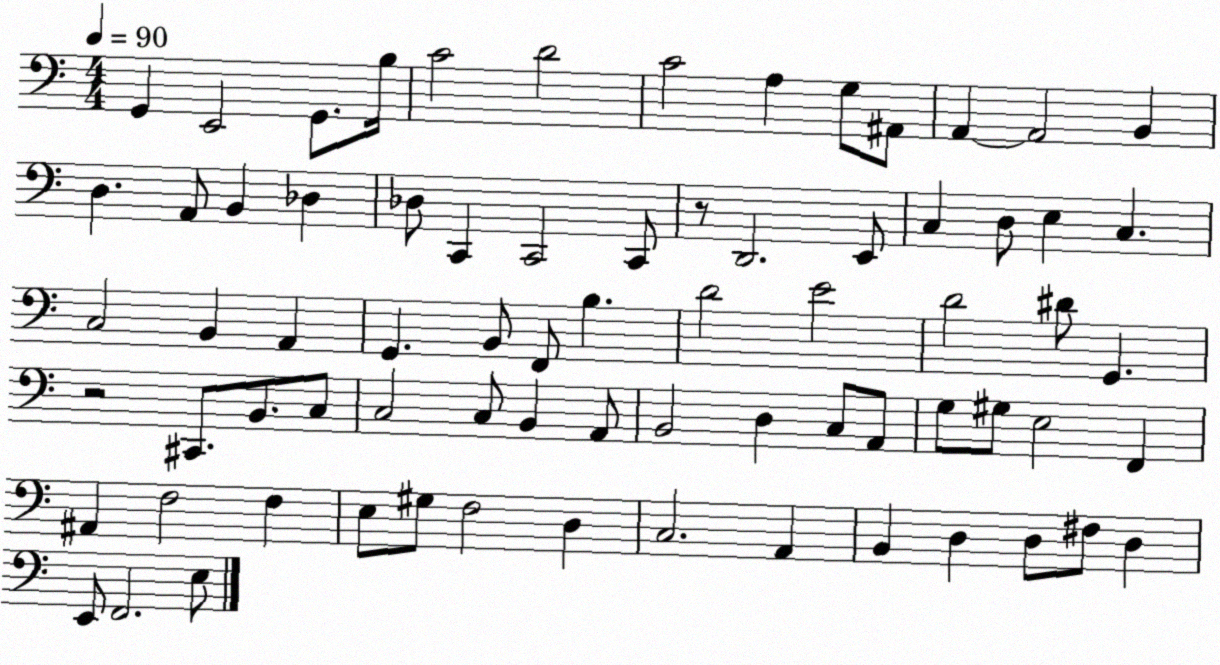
X:1
T:
M:4/4
L:1/8
Q:1/4=90
K:C clef=bass
G,,2 E,,4 G,,3/2 B,/2 | C4 D4 | C4 A,2 G, ^A,, | A,,2- A,,4 B,,2 |
D,3 A,, B,,2 _D,2 | _D, C,,2 C,,4 C,, | z D,,6 E,, | C,2 D, E,2 C,3 |
C,4 B,,2 A,,2 | G,,3 B,, F,, B,3 | D4 E4 | D4 ^D G,,3 |
z4 ^C,,3/2 B,,3/2 =C, | C,4 C, B,,2 A,, | B,,4 D,2 C, A,, | G, ^G, E,4 F,,2 |
^A,,2 F,4 F,2 | E, ^G, F,4 D,2 | C,6 A,,2 | B,,2 D,2 D, ^F, D,2 |
E,, F,,6 E, |]